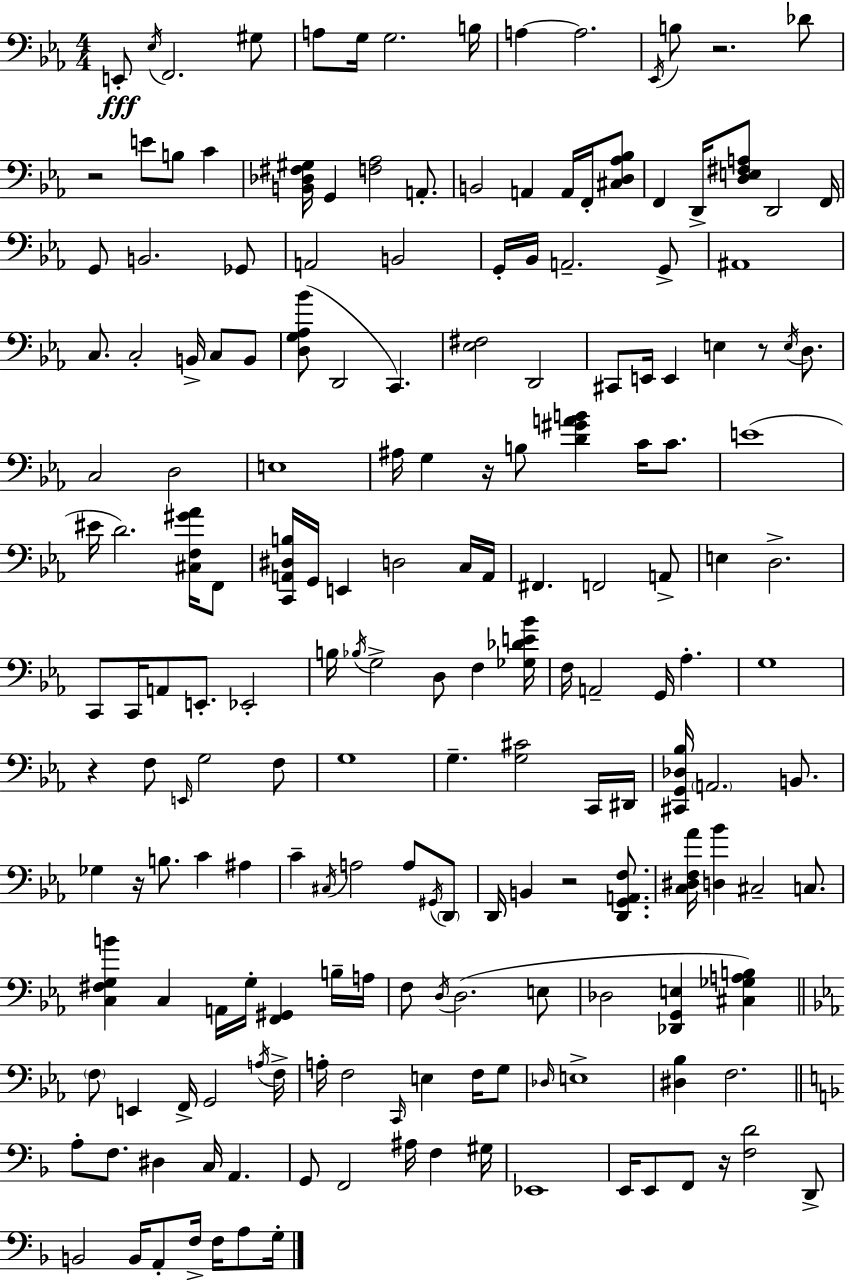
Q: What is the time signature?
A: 4/4